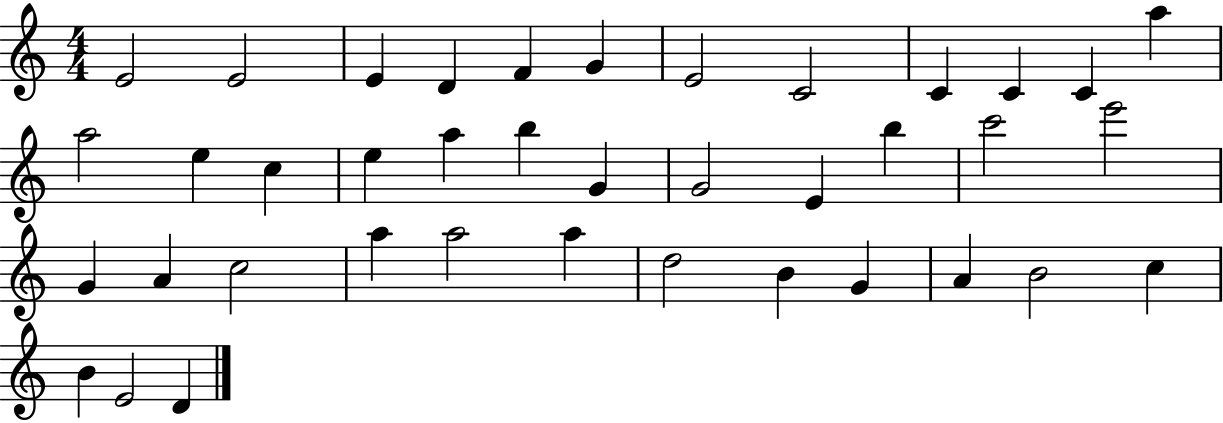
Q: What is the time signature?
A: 4/4